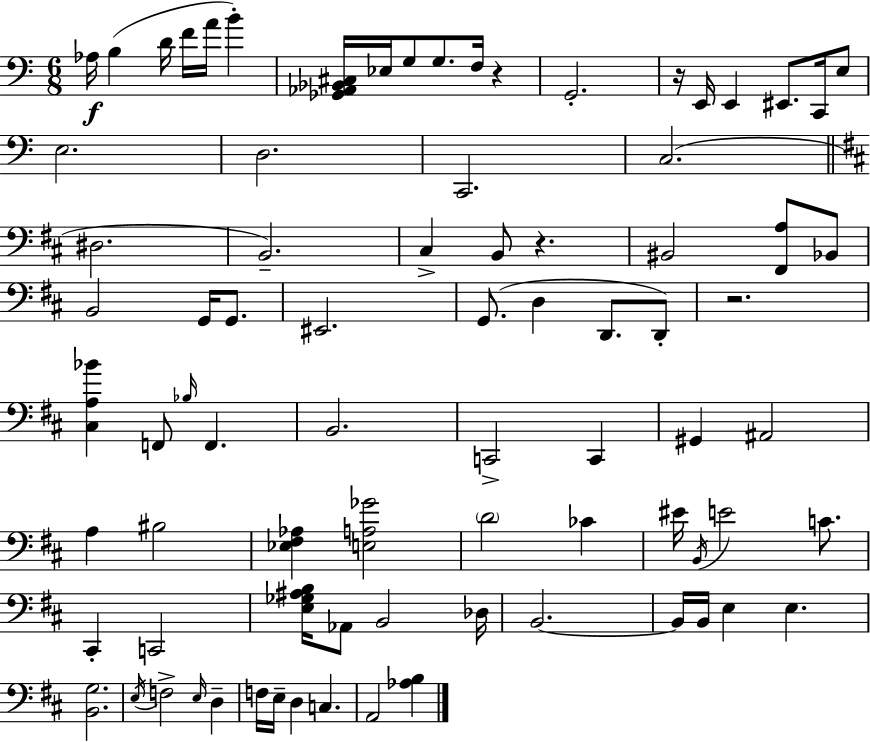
Ab3/s B3/q D4/s F4/s A4/s B4/q [Gb2,Ab2,Bb2,C#3]/s Eb3/s G3/e G3/e. F3/s R/q G2/h. R/s E2/s E2/q E#2/e. C2/s E3/e E3/h. D3/h. C2/h. C3/h. D#3/h. B2/h. C#3/q B2/e R/q. B#2/h [F#2,A3]/e Bb2/e B2/h G2/s G2/e. E#2/h. G2/e. D3/q D2/e. D2/e R/h. [C#3,A3,Bb4]/q F2/e {Bb3/s} F2/q. B2/h. C2/h C2/q G#2/q A#2/h A3/q B#3/h [Eb3,F#3,Ab3]/q [E3,A3,Gb4]/h D4/h Cb4/q E#4/s {B2/s} E4/h C4/e. C#2/q C2/h [E3,Gb3,A#3,B3]/s Ab2/e B2/h Db3/s B2/h. B2/s B2/s E3/q E3/q. [B2,G3]/h. {E3/s} F3/h {E3/s} D3/q F3/s E3/s D3/q C3/q. A2/h [Ab3,B3]/q